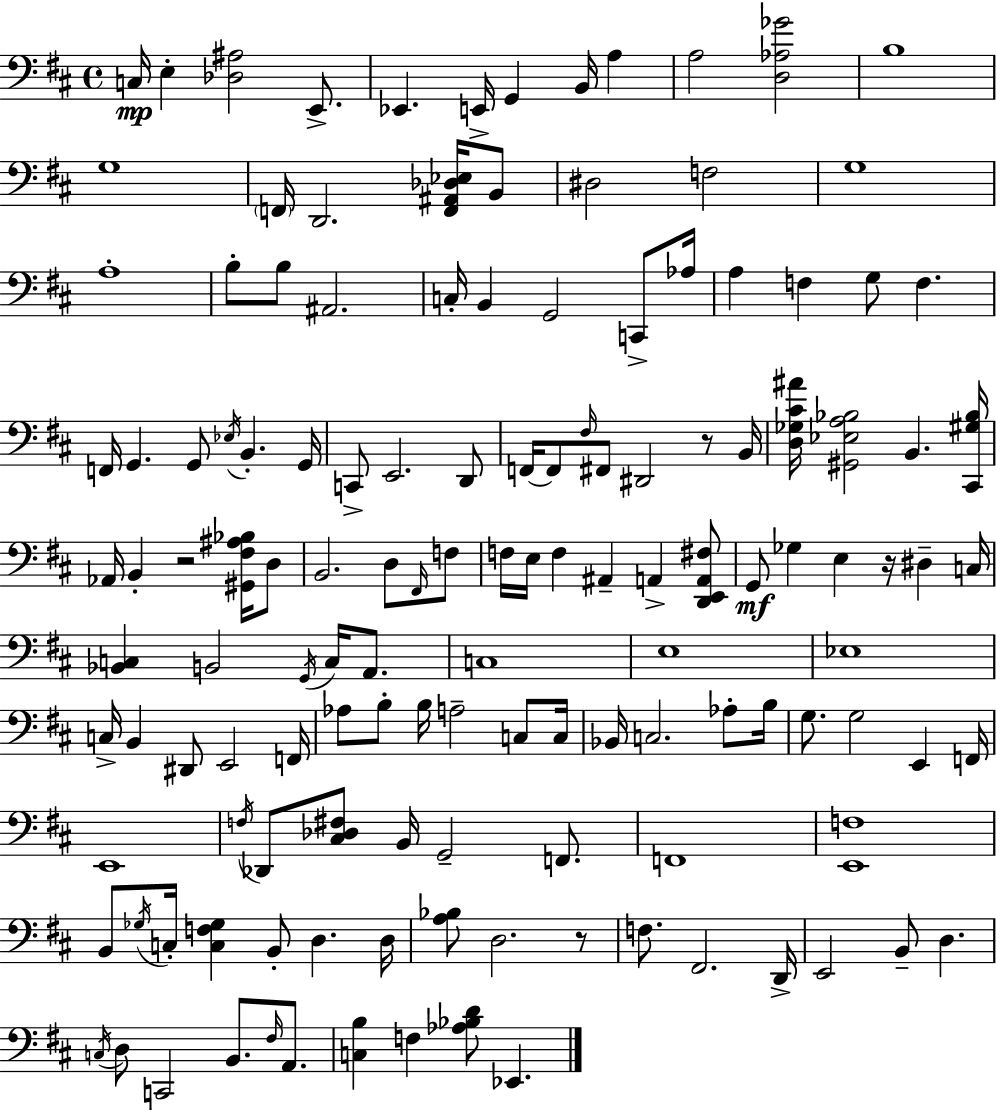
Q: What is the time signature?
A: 4/4